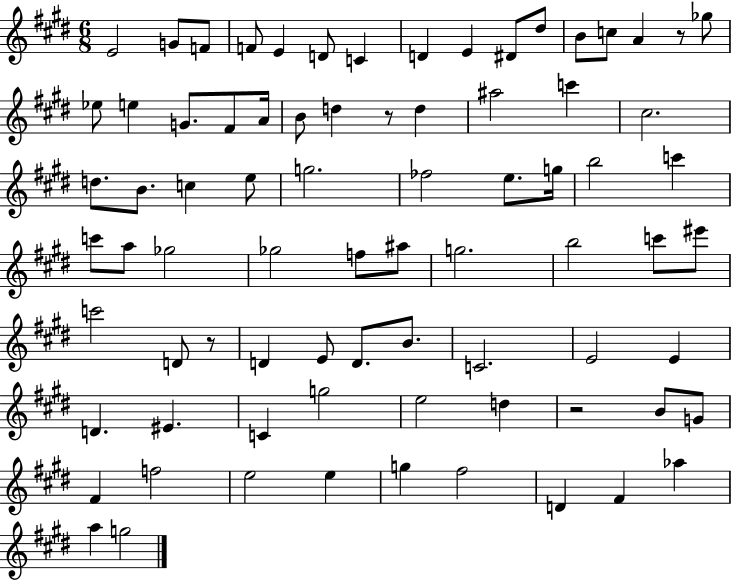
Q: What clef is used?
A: treble